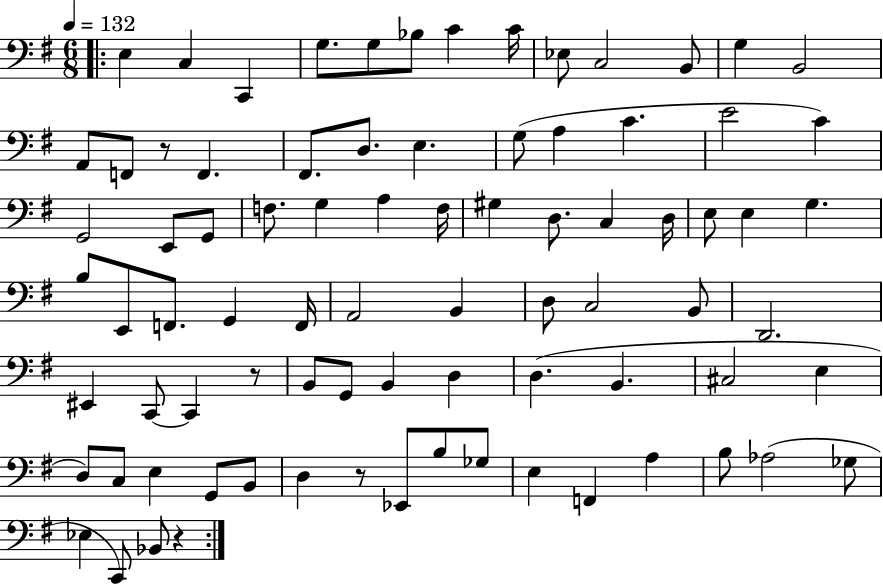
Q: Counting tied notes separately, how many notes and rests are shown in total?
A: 82